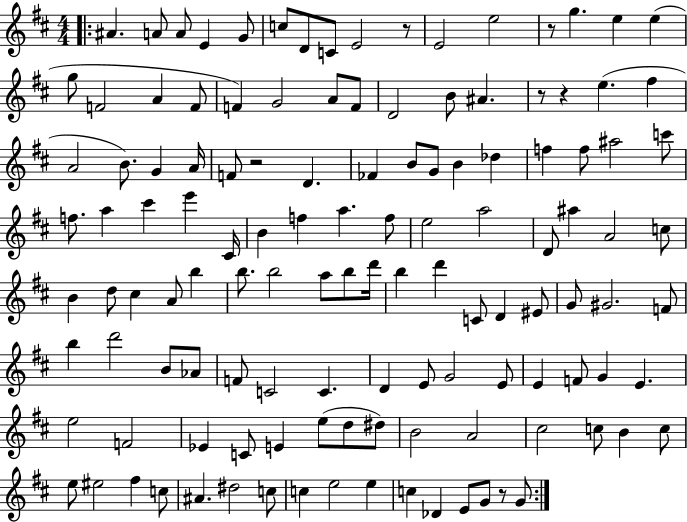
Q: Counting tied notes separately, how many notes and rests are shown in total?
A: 125